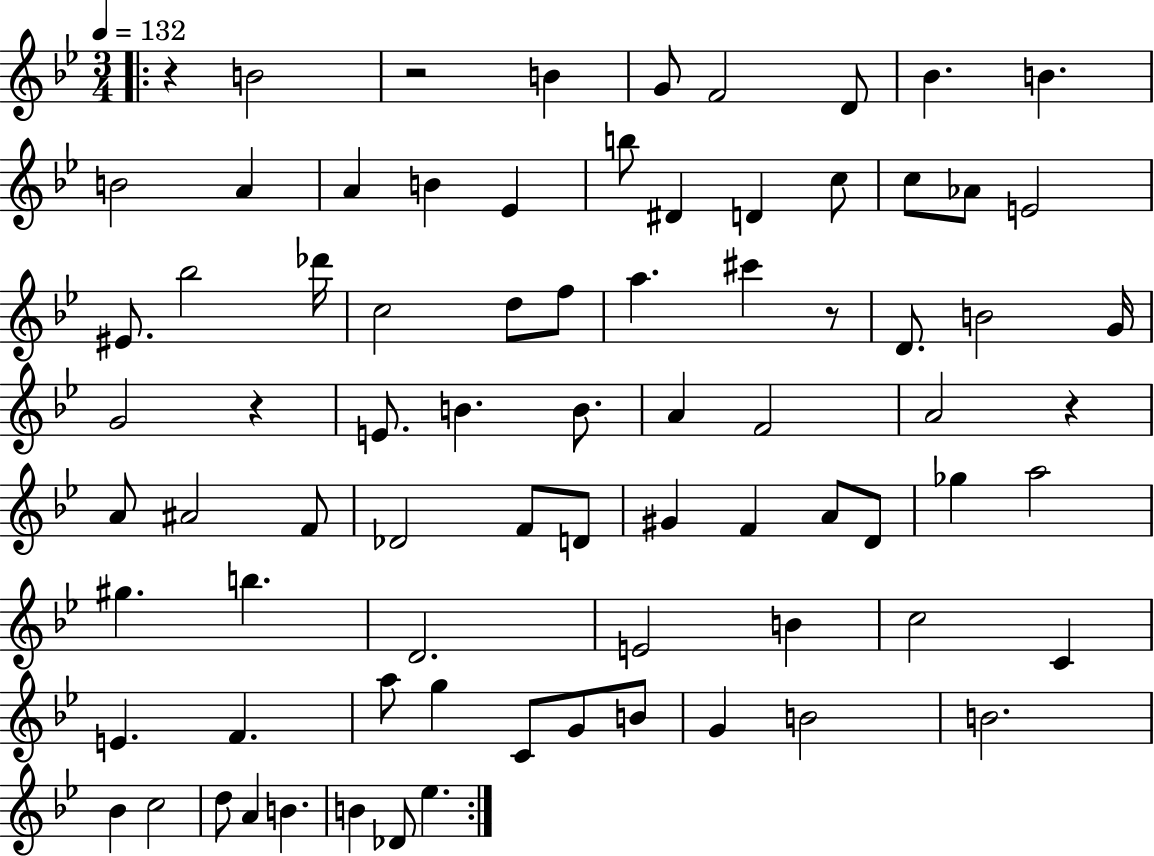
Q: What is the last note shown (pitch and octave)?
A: Eb5